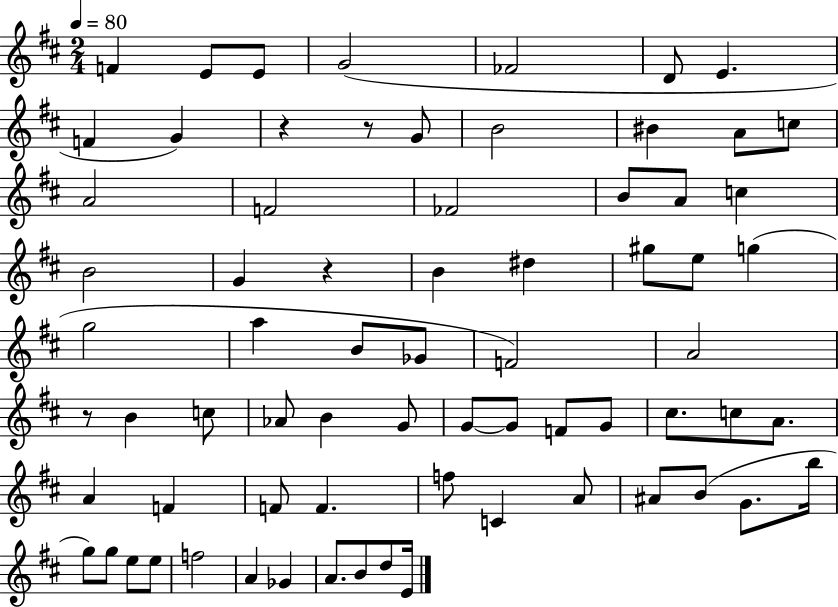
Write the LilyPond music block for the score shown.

{
  \clef treble
  \numericTimeSignature
  \time 2/4
  \key d \major
  \tempo 4 = 80
  f'4 e'8 e'8 | g'2( | fes'2 | d'8 e'4. | \break f'4 g'4) | r4 r8 g'8 | b'2 | bis'4 a'8 c''8 | \break a'2 | f'2 | fes'2 | b'8 a'8 c''4 | \break b'2 | g'4 r4 | b'4 dis''4 | gis''8 e''8 g''4( | \break g''2 | a''4 b'8 ges'8 | f'2) | a'2 | \break r8 b'4 c''8 | aes'8 b'4 g'8 | g'8~ g'8 f'8 g'8 | cis''8. c''8 a'8. | \break a'4 f'4 | f'8 f'4. | f''8 c'4 a'8 | ais'8 b'8( g'8. b''16 | \break g''8) g''8 e''8 e''8 | f''2 | a'4 ges'4 | a'8. b'8 d''8 e'16 | \break \bar "|."
}